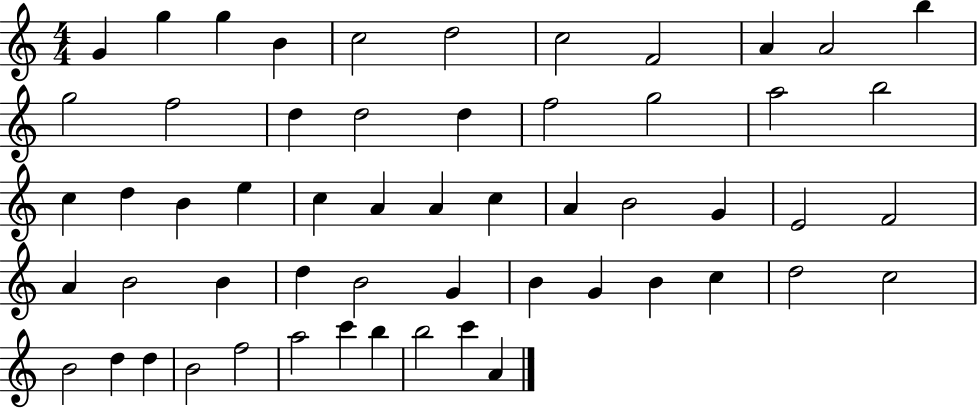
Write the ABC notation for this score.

X:1
T:
M:4/4
L:1/8
K:C
G2 g2 g2 B2 | c4 d4 | c4 F4 | A2 A4 b2 |
g4 f4 | d2 d4 d2 | f4 g4 | a4 b4 |
c2 d2 B2 e2 | c2 A2 A2 c2 | A2 B4 G2 | E4 F4 |
A2 B4 B2 | d2 B4 G2 | B2 G2 B2 c2 | d4 c4 |
B4 d2 d2 | B4 f4 | a4 c'2 b2 | b4 c'2 A2 |]